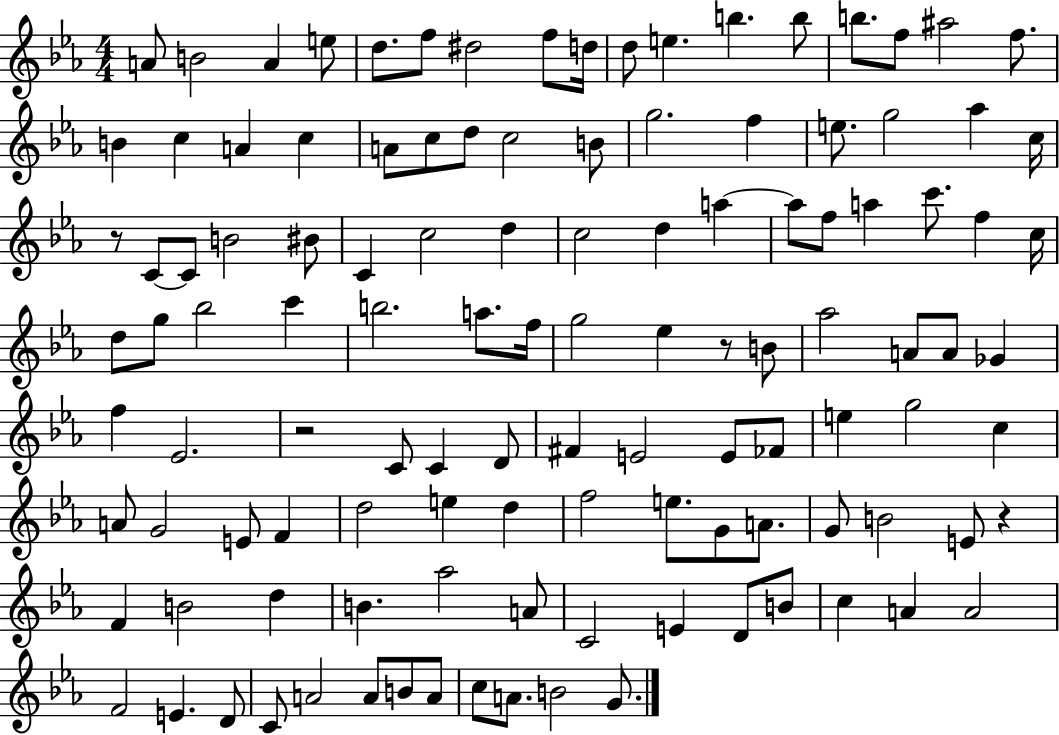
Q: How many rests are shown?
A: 4